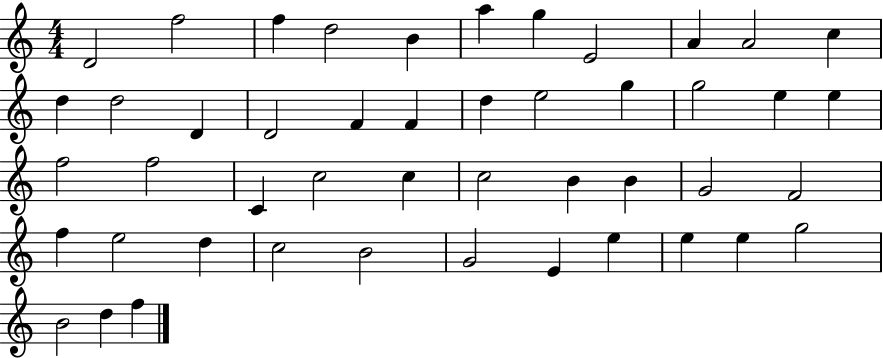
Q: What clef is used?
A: treble